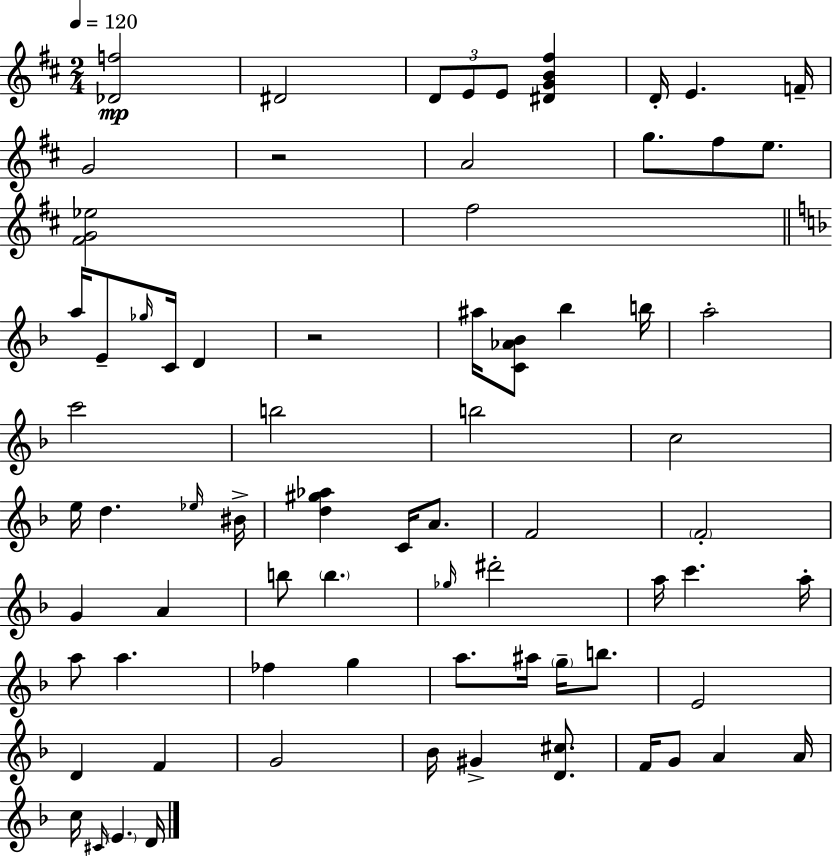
[Db4,F5]/h D#4/h 3(D4/e E4/e E4/e) [D#4,G4,B4,F#5]/q D4/s E4/q. F4/s G4/h R/h A4/h G5/e. F#5/e E5/e. [F#4,G4,Eb5]/h F#5/h A5/s E4/e {Gb5/s} C4/s D4/q R/h A#5/s [C4,Ab4,Bb4]/e Bb5/q B5/s A5/h C6/h B5/h B5/h C5/h E5/s D5/q. {Eb5/s} B#4/s [D5,G#5,Ab5]/q C4/s A4/e. F4/h F4/h G4/q A4/q B5/e B5/q. {Gb5/s} D#6/h A5/s C6/q. A5/s A5/e A5/q. Fb5/q G5/q A5/e. A#5/s G5/s B5/e. E4/h D4/q F4/q G4/h Bb4/s G#4/q [D4,C#5]/e. F4/s G4/e A4/q A4/s C5/s {C#4/s} E4/q. D4/s